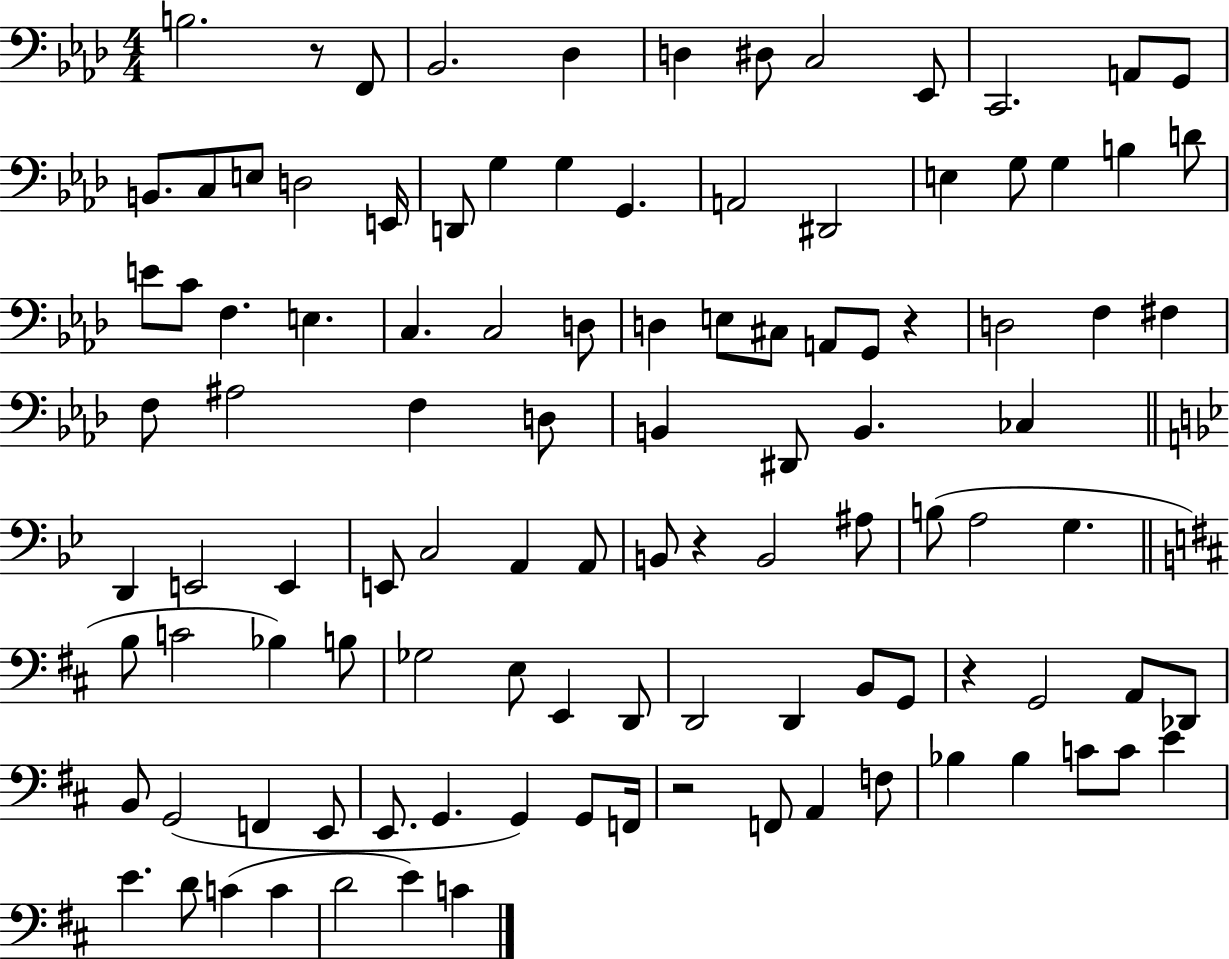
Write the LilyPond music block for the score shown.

{
  \clef bass
  \numericTimeSignature
  \time 4/4
  \key aes \major
  b2. r8 f,8 | bes,2. des4 | d4 dis8 c2 ees,8 | c,2. a,8 g,8 | \break b,8. c8 e8 d2 e,16 | d,8 g4 g4 g,4. | a,2 dis,2 | e4 g8 g4 b4 d'8 | \break e'8 c'8 f4. e4. | c4. c2 d8 | d4 e8 cis8 a,8 g,8 r4 | d2 f4 fis4 | \break f8 ais2 f4 d8 | b,4 dis,8 b,4. ces4 | \bar "||" \break \key bes \major d,4 e,2 e,4 | e,8 c2 a,4 a,8 | b,8 r4 b,2 ais8 | b8( a2 g4. | \break \bar "||" \break \key b \minor b8 c'2 bes4) b8 | ges2 e8 e,4 d,8 | d,2 d,4 b,8 g,8 | r4 g,2 a,8 des,8 | \break b,8 g,2( f,4 e,8 | e,8. g,4. g,4) g,8 f,16 | r2 f,8 a,4 f8 | bes4 bes4 c'8 c'8 e'4 | \break e'4. d'8 c'4( c'4 | d'2 e'4) c'4 | \bar "|."
}